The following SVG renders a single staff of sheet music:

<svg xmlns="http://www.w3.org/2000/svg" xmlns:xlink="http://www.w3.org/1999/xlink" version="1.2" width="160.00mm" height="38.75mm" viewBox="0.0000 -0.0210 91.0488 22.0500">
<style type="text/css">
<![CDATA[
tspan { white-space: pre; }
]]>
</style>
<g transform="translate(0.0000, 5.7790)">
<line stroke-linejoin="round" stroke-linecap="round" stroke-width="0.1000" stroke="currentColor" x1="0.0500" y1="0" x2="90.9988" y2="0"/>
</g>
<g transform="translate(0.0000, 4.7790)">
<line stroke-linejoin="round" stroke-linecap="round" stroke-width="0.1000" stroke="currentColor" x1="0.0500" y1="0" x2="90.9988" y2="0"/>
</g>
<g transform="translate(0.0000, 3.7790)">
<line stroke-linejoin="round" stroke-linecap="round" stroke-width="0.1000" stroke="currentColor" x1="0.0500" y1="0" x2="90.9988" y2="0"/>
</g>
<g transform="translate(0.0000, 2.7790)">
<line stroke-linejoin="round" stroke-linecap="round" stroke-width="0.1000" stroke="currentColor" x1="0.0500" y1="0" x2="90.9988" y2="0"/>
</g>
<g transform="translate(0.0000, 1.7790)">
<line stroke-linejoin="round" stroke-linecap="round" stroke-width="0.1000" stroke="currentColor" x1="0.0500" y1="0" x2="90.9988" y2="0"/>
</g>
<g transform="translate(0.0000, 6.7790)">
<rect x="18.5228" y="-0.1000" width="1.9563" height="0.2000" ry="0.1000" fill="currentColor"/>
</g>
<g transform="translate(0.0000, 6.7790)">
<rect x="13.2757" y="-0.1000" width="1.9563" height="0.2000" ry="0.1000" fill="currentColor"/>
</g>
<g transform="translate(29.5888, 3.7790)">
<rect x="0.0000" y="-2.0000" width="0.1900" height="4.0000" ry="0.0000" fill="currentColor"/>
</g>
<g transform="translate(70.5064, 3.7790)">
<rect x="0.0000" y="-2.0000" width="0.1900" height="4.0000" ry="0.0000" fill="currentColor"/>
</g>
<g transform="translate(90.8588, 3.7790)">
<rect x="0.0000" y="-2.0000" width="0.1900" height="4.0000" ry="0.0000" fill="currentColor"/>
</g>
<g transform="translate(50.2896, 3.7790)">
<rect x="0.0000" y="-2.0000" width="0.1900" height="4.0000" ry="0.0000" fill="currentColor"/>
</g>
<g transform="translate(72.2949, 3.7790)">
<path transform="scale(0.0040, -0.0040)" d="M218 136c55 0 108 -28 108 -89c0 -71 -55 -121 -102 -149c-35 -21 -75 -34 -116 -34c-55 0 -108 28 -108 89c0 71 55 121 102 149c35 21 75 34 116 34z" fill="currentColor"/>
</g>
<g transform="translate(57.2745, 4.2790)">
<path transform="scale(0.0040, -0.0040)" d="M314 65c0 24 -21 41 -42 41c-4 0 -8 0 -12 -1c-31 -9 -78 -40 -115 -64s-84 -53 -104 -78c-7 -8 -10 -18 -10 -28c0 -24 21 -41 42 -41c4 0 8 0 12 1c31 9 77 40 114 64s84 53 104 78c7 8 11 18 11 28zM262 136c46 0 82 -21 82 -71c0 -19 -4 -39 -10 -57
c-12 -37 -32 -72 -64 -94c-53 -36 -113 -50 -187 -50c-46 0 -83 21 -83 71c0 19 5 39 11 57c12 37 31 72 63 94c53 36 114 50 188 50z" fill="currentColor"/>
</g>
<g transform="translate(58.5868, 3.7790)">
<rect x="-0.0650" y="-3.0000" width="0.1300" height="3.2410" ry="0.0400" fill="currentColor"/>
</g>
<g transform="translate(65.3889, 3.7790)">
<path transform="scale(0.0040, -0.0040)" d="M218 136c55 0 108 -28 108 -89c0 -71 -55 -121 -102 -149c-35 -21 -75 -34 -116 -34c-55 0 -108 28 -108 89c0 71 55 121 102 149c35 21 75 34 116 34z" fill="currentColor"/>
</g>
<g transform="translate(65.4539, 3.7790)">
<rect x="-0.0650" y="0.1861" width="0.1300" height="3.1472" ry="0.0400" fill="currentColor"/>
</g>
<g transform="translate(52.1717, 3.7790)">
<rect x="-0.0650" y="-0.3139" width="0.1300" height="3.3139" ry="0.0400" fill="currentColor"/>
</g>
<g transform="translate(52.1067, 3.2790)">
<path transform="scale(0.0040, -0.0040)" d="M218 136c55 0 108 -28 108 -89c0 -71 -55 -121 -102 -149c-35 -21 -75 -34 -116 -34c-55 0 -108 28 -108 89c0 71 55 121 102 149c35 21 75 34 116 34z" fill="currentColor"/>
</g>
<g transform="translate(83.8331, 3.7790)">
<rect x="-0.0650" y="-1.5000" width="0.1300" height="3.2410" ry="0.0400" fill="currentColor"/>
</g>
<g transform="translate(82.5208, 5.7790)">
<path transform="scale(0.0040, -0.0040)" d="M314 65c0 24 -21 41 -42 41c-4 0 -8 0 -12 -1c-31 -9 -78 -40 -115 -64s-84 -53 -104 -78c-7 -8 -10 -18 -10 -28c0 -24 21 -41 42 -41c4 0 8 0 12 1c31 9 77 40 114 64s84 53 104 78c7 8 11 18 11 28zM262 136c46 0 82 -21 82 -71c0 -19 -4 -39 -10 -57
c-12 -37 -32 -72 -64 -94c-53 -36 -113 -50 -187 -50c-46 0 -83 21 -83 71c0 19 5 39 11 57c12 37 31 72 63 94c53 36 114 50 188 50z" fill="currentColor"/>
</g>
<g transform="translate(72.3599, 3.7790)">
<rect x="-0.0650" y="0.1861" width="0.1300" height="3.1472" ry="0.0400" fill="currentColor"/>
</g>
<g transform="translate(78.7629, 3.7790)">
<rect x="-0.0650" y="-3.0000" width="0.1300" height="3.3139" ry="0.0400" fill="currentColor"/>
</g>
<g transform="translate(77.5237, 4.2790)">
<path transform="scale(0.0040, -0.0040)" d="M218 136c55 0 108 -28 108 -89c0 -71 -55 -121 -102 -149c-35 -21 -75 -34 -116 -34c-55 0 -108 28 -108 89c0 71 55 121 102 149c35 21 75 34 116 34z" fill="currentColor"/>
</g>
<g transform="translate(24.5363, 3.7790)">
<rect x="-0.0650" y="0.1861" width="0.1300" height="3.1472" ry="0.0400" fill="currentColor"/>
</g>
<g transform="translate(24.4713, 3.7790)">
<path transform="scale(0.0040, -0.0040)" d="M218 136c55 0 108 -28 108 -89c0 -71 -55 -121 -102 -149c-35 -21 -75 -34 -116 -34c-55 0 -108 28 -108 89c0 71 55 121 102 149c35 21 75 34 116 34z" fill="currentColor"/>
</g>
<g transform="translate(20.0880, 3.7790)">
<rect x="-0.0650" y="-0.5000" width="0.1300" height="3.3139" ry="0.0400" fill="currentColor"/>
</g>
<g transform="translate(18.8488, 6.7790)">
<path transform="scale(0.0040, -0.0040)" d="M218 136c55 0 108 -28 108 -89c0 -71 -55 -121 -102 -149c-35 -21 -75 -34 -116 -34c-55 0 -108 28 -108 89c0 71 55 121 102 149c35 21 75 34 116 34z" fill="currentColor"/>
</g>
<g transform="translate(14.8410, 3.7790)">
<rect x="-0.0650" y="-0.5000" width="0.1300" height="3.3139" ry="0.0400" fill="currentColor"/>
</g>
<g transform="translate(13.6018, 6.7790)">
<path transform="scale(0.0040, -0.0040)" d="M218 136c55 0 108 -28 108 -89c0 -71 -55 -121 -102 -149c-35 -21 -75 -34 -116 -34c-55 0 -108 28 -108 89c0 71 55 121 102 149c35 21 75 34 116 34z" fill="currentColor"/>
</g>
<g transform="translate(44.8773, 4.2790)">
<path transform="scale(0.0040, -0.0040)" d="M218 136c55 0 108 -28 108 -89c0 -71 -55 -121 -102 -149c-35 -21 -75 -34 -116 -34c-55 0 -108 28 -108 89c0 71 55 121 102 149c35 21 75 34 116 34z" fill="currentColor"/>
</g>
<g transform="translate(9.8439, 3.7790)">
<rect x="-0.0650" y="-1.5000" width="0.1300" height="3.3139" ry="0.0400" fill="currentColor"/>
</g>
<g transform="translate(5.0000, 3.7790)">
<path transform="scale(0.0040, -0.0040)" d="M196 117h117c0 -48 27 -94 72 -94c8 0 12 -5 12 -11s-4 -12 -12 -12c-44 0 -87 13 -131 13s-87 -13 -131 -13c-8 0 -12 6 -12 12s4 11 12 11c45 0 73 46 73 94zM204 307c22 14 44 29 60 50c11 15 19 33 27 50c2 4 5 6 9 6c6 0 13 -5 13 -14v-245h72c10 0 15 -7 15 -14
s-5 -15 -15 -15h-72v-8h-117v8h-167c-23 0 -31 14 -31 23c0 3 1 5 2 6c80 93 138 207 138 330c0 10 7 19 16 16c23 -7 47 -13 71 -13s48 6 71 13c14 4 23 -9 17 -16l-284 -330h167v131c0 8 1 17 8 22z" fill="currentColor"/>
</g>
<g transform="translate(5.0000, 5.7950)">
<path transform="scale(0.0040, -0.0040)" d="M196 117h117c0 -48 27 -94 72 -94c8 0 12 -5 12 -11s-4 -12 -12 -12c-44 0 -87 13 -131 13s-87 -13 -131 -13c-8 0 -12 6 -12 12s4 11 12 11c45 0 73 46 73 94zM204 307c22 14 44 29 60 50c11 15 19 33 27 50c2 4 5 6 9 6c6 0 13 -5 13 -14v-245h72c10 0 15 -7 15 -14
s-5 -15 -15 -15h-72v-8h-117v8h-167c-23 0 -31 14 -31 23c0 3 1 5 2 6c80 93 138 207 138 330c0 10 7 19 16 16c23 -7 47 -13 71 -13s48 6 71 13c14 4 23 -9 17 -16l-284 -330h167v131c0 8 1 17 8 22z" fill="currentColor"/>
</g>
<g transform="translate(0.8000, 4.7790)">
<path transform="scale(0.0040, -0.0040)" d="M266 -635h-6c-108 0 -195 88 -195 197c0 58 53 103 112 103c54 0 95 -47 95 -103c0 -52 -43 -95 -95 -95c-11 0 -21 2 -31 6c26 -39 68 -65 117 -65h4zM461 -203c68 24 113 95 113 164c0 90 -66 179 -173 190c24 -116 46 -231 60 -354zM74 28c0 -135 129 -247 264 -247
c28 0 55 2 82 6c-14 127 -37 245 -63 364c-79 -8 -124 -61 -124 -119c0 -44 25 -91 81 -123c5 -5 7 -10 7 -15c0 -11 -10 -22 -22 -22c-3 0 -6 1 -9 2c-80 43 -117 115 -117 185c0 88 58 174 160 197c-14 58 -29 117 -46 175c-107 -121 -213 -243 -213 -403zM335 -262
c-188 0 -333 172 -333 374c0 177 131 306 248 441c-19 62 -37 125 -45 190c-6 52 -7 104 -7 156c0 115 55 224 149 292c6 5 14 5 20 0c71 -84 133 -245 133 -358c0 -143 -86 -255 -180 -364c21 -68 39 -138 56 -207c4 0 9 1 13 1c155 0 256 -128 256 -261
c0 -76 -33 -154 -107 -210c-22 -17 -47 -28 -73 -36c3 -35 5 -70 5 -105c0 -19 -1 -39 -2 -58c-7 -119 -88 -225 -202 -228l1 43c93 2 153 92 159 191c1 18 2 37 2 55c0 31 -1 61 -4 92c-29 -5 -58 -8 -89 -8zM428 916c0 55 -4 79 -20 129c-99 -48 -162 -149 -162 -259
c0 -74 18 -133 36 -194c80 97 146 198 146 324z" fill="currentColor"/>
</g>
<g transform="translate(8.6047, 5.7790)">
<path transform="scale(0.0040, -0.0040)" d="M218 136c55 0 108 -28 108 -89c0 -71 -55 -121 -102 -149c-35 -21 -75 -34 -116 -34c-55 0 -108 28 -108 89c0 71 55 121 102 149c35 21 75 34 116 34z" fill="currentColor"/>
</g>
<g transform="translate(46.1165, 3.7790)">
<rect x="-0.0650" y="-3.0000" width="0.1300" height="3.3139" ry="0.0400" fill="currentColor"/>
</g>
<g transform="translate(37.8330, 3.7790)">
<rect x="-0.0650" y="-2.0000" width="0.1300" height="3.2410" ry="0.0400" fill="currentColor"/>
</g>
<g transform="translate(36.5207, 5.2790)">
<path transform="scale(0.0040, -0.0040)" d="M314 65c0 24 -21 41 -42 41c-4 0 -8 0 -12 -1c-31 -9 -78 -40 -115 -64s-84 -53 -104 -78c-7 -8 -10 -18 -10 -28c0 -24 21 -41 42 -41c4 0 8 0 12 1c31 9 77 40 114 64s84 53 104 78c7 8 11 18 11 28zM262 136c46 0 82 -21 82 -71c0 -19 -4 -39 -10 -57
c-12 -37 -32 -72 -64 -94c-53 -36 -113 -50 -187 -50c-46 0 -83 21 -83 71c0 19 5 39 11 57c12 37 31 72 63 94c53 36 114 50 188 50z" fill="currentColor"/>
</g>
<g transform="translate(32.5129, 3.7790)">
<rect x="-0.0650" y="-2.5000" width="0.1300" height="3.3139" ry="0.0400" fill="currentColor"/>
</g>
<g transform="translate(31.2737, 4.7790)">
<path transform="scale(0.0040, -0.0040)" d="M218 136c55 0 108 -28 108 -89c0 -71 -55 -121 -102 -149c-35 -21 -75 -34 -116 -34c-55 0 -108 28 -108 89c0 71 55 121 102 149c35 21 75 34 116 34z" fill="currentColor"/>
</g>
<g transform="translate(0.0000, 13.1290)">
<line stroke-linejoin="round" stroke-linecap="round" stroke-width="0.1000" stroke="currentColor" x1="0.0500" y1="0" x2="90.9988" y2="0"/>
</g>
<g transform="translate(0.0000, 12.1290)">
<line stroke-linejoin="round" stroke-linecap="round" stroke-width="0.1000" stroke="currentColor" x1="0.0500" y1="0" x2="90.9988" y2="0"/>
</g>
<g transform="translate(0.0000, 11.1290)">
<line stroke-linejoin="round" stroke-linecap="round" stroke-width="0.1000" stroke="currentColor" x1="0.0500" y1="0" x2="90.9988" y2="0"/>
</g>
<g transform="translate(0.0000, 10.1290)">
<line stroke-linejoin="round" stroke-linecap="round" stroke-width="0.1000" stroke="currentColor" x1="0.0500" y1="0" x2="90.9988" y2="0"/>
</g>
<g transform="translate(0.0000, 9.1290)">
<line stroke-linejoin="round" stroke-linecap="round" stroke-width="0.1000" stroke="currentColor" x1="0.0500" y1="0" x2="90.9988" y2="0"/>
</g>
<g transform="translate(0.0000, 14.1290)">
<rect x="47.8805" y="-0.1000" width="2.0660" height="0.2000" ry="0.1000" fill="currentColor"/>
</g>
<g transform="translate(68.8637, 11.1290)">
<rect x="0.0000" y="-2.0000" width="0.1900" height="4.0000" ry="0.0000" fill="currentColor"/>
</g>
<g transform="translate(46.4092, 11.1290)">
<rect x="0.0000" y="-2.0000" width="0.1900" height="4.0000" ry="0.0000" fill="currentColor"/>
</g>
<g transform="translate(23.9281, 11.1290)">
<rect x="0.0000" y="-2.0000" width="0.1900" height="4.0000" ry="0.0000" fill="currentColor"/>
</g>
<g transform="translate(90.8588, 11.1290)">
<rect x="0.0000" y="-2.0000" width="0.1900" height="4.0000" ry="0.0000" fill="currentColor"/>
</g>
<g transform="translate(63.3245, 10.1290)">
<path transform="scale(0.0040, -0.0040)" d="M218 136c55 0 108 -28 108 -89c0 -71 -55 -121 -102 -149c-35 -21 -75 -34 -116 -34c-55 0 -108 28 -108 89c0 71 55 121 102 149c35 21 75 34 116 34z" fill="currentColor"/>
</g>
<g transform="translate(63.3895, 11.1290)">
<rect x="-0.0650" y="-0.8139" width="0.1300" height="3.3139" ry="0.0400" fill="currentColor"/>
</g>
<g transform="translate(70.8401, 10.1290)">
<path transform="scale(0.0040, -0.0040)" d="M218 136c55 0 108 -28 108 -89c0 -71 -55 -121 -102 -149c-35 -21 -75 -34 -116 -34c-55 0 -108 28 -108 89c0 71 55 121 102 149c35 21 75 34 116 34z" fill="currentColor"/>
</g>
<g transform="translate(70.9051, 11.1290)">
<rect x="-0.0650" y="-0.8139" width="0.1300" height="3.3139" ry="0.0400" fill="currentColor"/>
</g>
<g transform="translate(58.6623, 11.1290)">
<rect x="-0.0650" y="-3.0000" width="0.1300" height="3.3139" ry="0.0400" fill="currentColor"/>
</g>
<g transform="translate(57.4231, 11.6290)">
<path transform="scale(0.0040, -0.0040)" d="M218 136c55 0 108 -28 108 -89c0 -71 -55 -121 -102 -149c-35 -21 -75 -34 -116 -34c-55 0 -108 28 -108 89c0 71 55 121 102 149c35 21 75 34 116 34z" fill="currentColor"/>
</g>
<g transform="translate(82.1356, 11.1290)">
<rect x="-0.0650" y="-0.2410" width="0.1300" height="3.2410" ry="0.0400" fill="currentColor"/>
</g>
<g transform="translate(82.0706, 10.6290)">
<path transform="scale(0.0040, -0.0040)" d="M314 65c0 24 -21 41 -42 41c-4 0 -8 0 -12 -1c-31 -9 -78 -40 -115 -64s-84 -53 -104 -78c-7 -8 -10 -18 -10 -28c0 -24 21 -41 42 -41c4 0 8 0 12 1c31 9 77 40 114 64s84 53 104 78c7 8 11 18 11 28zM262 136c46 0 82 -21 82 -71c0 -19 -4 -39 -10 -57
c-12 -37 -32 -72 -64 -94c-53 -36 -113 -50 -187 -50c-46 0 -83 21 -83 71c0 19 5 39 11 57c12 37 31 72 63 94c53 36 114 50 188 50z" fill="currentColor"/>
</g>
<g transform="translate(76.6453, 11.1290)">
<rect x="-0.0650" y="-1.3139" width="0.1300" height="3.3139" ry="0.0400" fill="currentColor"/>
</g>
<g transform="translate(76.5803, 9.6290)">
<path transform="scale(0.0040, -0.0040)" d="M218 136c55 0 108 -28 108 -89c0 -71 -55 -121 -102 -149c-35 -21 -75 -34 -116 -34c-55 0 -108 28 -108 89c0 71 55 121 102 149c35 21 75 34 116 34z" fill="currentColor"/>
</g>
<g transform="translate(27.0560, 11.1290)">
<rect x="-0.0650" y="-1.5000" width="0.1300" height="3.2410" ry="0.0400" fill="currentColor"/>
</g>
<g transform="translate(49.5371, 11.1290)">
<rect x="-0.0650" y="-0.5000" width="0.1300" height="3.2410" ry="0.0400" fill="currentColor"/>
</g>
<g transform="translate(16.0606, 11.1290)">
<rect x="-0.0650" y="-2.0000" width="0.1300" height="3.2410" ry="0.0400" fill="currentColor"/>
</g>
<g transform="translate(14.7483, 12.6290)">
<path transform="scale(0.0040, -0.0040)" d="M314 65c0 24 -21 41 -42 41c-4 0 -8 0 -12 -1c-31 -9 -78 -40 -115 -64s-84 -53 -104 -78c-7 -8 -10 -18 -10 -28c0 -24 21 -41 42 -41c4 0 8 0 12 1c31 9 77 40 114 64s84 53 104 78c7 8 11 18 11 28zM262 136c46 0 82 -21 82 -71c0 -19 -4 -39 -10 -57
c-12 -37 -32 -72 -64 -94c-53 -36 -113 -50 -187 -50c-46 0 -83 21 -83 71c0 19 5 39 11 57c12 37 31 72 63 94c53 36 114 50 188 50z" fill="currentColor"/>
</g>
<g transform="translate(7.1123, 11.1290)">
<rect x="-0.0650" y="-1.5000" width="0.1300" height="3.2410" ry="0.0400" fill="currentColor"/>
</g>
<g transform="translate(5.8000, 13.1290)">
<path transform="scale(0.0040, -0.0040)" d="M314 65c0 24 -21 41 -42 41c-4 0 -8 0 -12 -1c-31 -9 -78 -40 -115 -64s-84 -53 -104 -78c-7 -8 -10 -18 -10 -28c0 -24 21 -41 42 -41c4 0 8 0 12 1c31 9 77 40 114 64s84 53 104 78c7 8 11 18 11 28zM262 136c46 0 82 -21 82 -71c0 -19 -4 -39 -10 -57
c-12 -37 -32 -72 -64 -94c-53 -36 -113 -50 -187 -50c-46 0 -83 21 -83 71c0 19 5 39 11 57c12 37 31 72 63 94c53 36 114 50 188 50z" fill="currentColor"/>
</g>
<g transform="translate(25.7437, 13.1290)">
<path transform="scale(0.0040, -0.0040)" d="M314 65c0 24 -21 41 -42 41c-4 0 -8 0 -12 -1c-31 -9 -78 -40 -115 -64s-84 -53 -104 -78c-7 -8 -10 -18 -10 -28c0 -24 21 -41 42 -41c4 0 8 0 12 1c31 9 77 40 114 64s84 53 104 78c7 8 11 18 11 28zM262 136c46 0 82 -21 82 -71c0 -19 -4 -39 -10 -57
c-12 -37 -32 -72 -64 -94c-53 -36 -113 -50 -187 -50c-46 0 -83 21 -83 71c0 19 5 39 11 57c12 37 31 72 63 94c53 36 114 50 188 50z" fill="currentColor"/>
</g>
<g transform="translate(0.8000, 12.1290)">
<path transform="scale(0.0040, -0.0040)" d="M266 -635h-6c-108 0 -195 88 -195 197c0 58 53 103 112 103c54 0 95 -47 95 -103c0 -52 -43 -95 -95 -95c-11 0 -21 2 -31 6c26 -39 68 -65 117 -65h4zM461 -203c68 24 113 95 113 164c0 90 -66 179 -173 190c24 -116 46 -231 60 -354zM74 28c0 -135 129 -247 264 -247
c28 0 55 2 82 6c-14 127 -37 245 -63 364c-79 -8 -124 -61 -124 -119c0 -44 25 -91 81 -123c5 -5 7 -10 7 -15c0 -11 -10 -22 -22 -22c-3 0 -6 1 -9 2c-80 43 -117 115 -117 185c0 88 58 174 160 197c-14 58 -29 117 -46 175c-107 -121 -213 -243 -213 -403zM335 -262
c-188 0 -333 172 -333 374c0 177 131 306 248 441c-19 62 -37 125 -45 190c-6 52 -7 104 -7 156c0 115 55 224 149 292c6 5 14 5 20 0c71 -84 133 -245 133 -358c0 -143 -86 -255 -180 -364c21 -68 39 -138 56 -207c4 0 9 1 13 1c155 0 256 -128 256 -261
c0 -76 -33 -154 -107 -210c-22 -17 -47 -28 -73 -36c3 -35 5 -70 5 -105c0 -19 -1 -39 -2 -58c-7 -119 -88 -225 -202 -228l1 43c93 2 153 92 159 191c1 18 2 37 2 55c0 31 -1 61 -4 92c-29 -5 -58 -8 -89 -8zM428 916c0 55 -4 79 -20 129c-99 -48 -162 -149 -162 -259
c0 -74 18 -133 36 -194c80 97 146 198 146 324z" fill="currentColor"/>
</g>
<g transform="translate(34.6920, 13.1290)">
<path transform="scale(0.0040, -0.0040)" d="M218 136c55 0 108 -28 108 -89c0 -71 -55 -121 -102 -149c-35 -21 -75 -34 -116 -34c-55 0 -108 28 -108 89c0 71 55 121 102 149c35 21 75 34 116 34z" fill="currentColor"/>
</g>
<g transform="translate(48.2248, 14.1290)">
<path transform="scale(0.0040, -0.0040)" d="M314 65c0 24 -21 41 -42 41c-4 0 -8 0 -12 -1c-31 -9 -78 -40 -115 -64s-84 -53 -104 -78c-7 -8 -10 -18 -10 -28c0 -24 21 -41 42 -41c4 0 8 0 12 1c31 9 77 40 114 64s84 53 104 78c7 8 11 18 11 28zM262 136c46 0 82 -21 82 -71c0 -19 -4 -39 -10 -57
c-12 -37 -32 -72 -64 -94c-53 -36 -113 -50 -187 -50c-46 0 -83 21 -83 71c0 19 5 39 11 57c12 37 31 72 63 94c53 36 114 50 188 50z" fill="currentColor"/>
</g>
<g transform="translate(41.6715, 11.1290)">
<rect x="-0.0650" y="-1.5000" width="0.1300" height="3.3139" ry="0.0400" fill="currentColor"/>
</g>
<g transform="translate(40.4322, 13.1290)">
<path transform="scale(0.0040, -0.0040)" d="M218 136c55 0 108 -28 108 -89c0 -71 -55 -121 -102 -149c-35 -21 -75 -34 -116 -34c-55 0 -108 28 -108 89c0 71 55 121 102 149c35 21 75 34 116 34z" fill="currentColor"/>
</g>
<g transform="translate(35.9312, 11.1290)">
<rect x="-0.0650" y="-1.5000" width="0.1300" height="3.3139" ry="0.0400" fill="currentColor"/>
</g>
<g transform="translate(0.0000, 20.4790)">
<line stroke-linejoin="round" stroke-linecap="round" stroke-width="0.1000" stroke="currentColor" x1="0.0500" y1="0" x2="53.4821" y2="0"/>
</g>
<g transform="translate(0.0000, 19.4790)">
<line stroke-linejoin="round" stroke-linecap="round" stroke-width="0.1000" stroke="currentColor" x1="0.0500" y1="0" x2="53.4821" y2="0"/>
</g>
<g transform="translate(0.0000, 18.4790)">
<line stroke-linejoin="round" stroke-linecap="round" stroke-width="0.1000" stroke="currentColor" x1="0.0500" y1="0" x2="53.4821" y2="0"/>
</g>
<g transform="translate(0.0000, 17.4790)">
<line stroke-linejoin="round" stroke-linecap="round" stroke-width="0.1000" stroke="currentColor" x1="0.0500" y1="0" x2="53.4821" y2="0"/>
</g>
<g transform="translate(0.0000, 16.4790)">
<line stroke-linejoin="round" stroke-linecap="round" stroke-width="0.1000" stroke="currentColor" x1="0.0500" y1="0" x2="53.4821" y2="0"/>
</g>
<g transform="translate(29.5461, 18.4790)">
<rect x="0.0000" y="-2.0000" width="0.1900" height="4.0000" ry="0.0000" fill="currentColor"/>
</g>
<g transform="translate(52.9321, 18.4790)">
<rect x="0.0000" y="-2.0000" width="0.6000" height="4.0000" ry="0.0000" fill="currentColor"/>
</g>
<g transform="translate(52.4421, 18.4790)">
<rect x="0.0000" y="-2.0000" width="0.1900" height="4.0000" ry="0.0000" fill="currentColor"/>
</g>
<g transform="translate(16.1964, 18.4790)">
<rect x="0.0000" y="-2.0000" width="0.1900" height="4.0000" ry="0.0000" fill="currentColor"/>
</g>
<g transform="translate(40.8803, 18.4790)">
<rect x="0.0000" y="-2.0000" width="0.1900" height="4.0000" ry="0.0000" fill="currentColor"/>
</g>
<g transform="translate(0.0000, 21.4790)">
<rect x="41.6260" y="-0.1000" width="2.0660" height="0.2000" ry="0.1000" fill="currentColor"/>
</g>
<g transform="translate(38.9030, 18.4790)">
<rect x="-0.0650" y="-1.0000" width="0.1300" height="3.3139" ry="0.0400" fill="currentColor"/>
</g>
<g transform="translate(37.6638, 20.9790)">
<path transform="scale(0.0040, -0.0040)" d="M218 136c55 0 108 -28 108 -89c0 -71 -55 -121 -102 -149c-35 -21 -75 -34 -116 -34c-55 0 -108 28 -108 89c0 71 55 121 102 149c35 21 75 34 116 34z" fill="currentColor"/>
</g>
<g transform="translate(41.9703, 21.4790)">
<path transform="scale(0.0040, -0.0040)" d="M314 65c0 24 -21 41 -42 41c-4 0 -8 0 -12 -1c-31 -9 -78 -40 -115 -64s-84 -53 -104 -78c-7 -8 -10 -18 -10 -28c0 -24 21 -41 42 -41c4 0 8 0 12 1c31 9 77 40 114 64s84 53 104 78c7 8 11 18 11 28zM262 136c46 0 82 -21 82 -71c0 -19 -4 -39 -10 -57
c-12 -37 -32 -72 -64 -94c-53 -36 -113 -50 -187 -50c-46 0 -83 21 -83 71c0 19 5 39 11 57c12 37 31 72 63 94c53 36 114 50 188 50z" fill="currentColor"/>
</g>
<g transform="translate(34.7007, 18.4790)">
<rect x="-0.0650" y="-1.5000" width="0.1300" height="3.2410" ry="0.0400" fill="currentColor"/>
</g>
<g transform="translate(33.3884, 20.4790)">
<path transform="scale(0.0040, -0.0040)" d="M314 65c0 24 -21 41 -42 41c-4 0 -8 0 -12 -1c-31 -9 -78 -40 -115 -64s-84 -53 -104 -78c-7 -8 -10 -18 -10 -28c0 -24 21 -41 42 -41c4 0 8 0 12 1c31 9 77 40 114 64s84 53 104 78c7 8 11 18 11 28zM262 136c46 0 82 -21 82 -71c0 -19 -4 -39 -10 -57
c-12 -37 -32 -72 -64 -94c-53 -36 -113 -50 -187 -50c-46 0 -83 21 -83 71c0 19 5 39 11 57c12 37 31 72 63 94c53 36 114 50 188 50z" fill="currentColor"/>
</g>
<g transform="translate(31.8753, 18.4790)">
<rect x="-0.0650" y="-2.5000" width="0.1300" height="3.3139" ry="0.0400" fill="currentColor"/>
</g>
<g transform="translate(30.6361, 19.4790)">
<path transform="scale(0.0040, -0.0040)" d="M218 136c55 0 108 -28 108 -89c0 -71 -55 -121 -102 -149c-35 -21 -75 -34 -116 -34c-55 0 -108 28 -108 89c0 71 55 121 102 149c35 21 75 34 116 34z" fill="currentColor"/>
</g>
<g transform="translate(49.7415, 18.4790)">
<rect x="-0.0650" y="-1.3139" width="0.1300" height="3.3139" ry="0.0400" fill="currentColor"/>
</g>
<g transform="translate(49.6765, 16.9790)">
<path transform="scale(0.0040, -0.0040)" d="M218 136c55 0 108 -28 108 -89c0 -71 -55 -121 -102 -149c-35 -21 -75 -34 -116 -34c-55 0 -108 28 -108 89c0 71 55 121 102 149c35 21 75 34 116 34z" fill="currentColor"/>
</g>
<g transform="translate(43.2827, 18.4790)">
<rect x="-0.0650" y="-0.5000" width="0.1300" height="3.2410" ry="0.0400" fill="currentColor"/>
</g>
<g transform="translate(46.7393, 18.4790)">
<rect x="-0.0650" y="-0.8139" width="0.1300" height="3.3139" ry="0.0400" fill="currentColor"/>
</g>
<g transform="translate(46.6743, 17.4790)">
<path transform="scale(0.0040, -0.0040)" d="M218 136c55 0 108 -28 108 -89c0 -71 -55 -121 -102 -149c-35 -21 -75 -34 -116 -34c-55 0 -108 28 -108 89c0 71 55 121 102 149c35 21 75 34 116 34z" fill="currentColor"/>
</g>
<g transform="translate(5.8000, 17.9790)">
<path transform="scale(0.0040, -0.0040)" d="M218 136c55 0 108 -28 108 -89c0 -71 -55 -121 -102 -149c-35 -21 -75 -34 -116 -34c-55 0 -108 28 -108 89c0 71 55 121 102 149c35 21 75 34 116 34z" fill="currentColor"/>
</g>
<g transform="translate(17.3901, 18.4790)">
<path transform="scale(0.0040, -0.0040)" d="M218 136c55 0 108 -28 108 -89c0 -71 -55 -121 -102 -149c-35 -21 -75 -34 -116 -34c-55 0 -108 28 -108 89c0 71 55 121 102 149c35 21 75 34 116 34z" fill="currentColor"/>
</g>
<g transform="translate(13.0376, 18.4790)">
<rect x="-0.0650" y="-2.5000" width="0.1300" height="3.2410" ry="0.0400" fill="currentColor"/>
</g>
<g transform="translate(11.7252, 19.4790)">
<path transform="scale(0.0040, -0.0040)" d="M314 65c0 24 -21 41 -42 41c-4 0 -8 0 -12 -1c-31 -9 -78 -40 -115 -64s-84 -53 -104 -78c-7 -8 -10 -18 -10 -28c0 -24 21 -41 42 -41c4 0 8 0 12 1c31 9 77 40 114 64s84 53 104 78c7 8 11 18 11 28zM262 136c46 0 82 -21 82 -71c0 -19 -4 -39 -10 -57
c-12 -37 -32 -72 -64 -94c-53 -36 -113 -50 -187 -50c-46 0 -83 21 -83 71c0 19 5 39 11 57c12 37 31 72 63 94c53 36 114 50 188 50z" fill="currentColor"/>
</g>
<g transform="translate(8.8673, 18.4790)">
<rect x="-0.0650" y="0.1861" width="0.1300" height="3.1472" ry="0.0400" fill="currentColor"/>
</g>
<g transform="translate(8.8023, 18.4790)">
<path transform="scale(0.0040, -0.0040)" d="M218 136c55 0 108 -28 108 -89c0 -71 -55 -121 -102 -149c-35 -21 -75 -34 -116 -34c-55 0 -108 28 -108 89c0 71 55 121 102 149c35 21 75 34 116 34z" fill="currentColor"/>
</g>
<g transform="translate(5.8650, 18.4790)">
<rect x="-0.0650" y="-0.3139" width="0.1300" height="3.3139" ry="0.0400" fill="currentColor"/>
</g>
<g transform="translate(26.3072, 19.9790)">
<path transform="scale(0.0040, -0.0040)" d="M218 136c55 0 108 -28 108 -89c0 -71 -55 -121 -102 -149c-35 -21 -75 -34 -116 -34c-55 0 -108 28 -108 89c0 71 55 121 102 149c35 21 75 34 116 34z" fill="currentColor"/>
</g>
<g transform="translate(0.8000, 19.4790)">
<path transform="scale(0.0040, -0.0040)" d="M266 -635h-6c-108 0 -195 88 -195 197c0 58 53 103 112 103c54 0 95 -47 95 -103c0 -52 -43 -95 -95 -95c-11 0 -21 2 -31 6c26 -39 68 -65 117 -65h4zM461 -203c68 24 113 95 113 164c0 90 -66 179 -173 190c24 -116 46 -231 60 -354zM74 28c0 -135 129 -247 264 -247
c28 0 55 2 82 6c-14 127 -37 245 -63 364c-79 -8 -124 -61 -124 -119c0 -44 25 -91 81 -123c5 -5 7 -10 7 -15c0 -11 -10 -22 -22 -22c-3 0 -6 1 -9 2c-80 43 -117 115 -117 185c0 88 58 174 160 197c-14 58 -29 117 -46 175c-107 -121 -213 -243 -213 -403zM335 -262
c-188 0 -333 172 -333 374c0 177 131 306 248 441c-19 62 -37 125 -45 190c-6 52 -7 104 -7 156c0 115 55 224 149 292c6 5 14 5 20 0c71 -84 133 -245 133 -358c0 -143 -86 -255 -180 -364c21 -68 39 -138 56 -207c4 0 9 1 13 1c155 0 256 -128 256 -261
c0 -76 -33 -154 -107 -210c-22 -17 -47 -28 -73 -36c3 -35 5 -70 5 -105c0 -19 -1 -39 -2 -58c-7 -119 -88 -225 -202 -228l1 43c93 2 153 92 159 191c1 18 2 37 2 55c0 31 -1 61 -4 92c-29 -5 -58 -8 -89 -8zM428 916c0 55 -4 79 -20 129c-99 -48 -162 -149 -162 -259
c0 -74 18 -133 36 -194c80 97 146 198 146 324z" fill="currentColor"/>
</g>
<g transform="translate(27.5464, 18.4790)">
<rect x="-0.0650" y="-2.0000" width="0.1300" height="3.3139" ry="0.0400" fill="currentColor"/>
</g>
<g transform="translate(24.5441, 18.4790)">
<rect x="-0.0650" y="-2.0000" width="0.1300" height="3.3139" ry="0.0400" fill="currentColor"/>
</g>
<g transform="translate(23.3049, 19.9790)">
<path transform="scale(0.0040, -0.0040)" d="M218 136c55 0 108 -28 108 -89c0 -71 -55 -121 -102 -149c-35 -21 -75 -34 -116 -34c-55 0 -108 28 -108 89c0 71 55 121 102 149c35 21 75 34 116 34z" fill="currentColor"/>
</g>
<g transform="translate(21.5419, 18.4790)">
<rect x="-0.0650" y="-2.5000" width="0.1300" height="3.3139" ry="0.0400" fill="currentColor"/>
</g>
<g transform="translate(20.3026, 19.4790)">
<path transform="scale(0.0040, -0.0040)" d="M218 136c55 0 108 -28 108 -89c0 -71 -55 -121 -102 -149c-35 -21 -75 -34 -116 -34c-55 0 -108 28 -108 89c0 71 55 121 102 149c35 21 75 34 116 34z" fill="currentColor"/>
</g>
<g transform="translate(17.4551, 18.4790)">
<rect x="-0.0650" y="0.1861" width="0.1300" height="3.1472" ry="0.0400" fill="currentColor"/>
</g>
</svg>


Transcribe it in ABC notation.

X:1
T:
M:4/4
L:1/8
K:C
E2 C2 C2 B2 | G2 F4 A2 | c2 A4 B2 | B2 A2 E4 |
E4 F4 | E4 E2 E2 | C4 A2 d2 | d2 e2 c4 |
c2 B2 G4 | B2 G2 F2 F2 | G2 E4 D2 | C4 d2 e2 |]